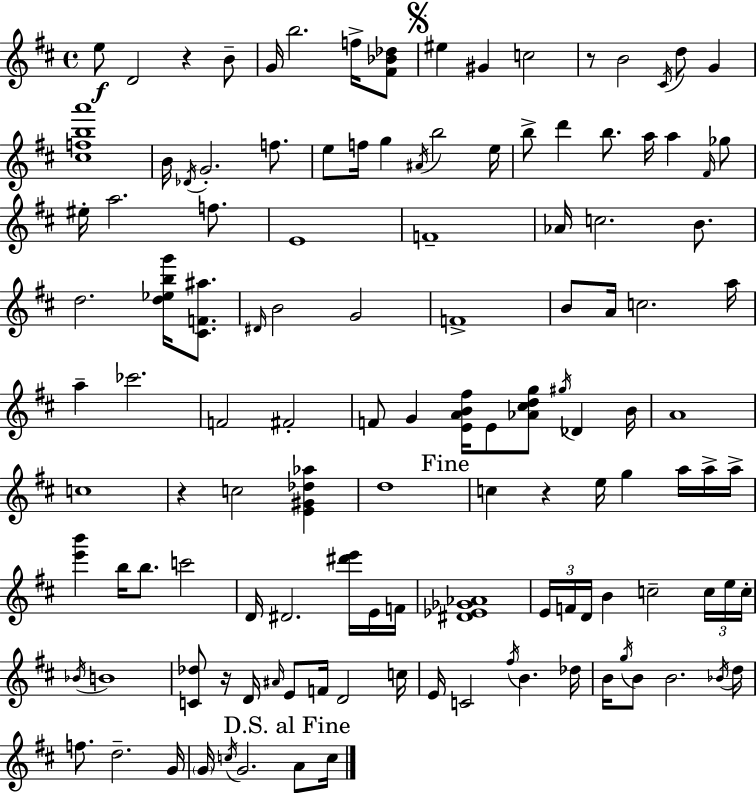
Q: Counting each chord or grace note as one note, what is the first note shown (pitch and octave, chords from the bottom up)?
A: E5